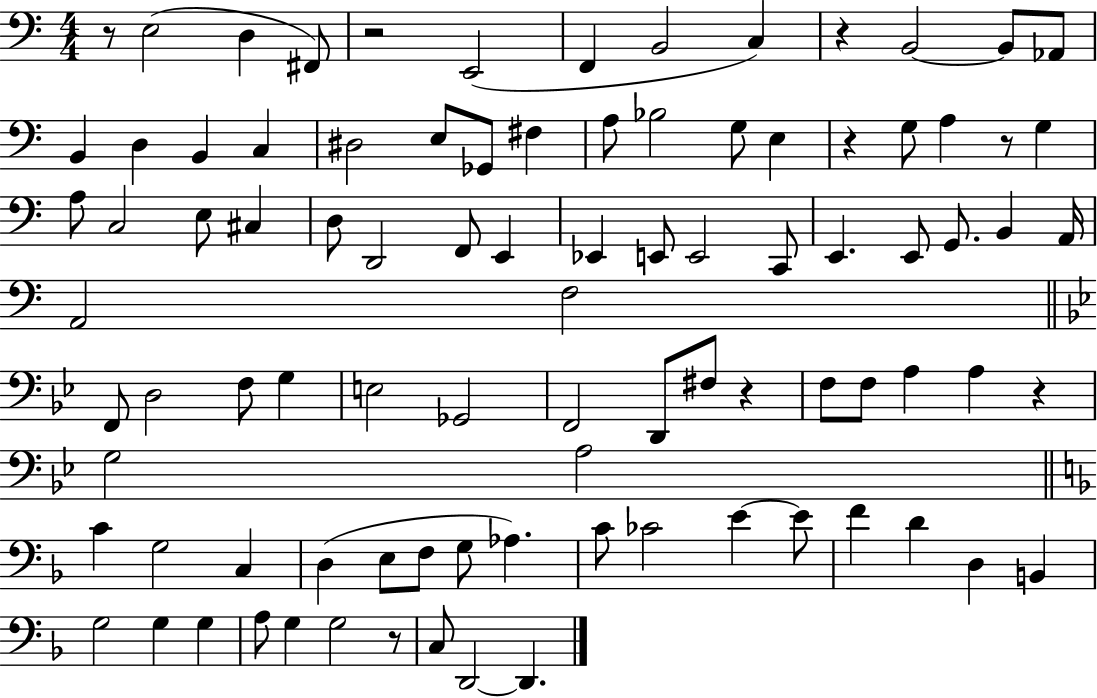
{
  \clef bass
  \numericTimeSignature
  \time 4/4
  \key c \major
  r8 e2( d4 fis,8) | r2 e,2( | f,4 b,2 c4) | r4 b,2~ b,8 aes,8 | \break b,4 d4 b,4 c4 | dis2 e8 ges,8 fis4 | a8 bes2 g8 e4 | r4 g8 a4 r8 g4 | \break a8 c2 e8 cis4 | d8 d,2 f,8 e,4 | ees,4 e,8 e,2 c,8 | e,4. e,8 g,8. b,4 a,16 | \break a,2 f2 | \bar "||" \break \key bes \major f,8 d2 f8 g4 | e2 ges,2 | f,2 d,8 fis8 r4 | f8 f8 a4 a4 r4 | \break g2 a2 | \bar "||" \break \key f \major c'4 g2 c4 | d4( e8 f8 g8 aes4.) | c'8 ces'2 e'4~ e'8 | f'4 d'4 d4 b,4 | \break g2 g4 g4 | a8 g4 g2 r8 | c8 d,2~ d,4. | \bar "|."
}